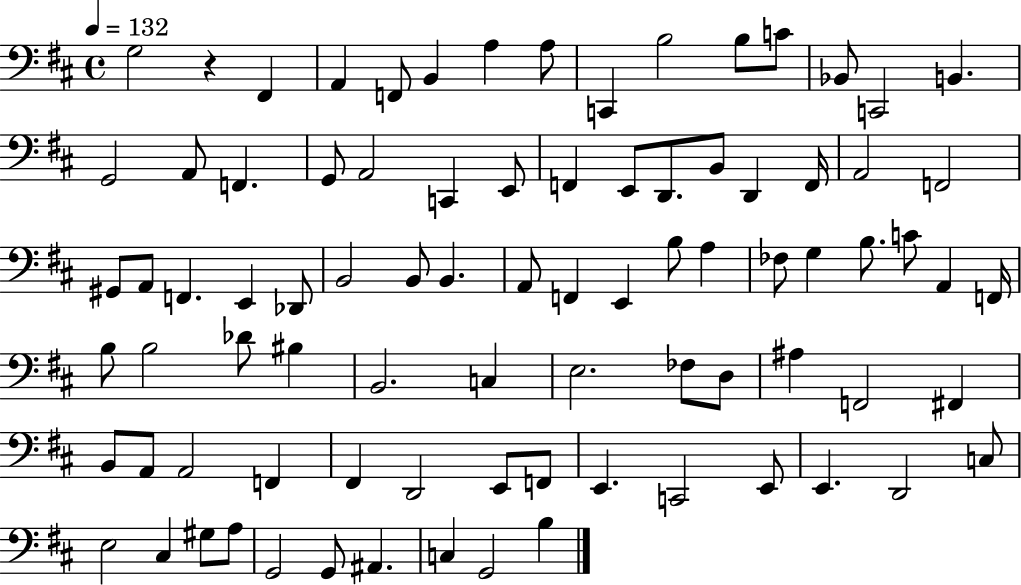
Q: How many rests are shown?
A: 1